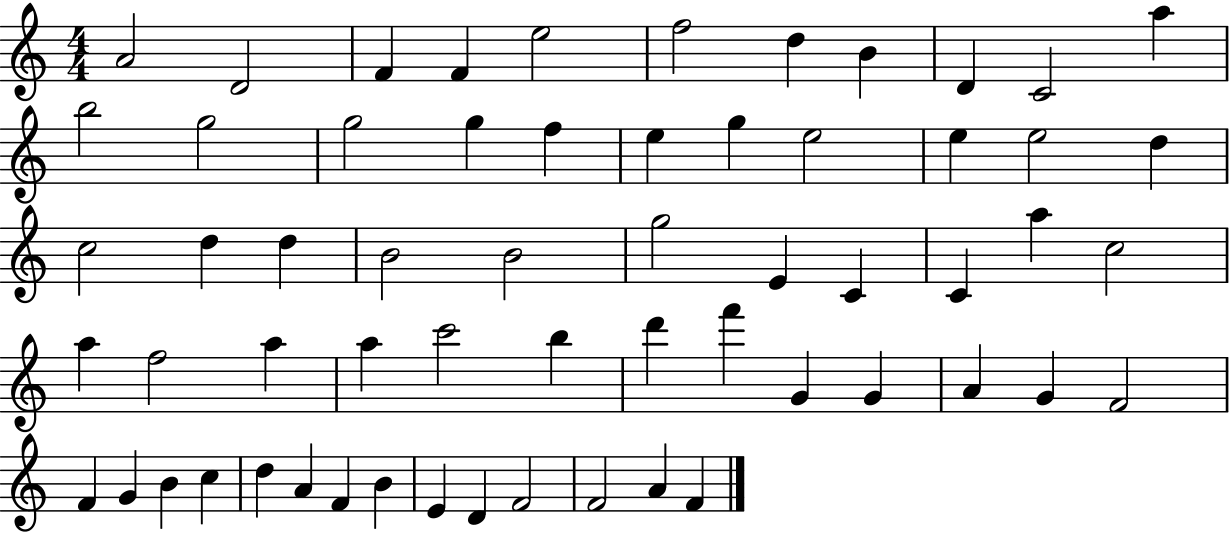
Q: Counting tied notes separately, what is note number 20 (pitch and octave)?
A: E5